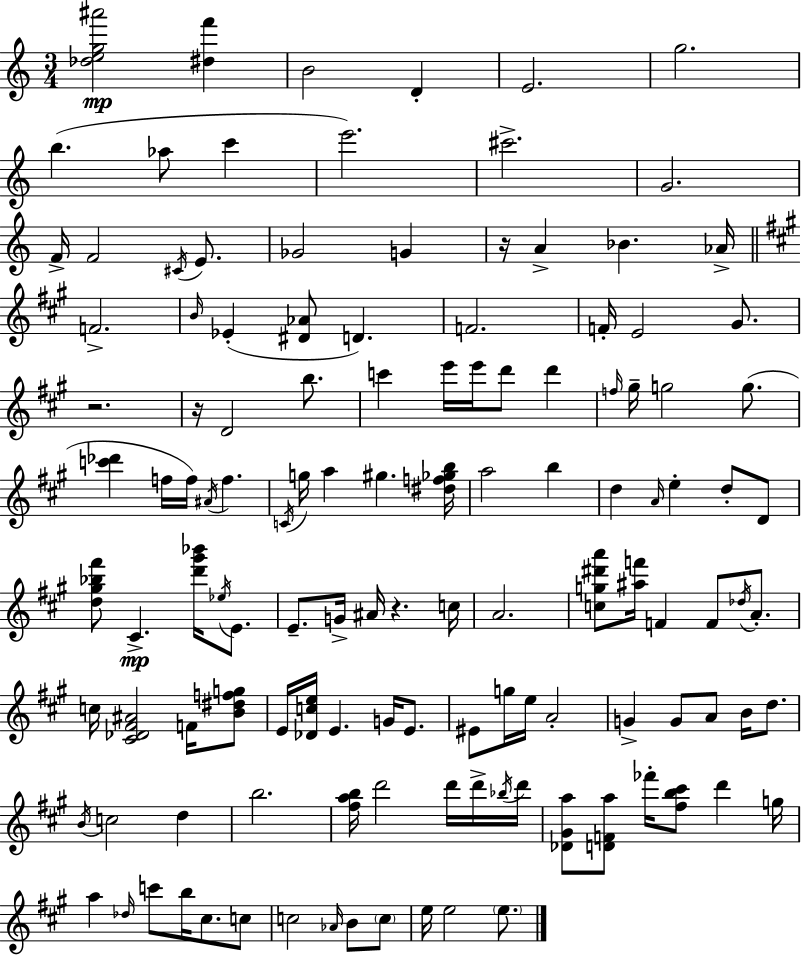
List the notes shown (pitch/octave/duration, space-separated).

[Db5,E5,G5,A#6]/h [D#5,F6]/q B4/h D4/q E4/h. G5/h. B5/q. Ab5/e C6/q E6/h. C#6/h. G4/h. F4/s F4/h {C#4/s} E4/e. Gb4/h G4/q R/s A4/q Bb4/q. Ab4/s F4/h. {B4/s} Eb4/q [D#4,Ab4]/e D4/q. F4/h. F4/s E4/h G#4/e. R/h. R/s D4/h B5/e. C6/q E6/s E6/s D6/e D6/q {F5/s} G#5/s G5/h G5/e. [C6,Db6]/q F5/s F5/s {A#4/s} F5/q. {C4/s} G5/s A5/q G#5/q. [D#5,F5,Gb5,B5]/s A5/h B5/q D5/q {A4/s} E5/q D5/e D4/e [D5,G#5,Bb5,F#6]/e C#4/q. [D6,G#6,Bb6]/s {Eb5/s} E4/e. E4/e. G4/s A#4/s R/q. C5/s A4/h. [C5,G5,D#6,A6]/e [A#5,F6]/s F4/q F4/e {Db5/s} A4/e. C5/s [C#4,Db4,F#4,A#4]/h F4/s [B4,D#5,F5,G5]/e E4/s [Db4,C5,E5]/s E4/q. G4/s E4/e. E#4/e G5/s E5/s A4/h G4/q G4/e A4/e B4/s D5/e. {B4/s} C5/h D5/q B5/h. [F#5,A5,B5]/s D6/h D6/s D6/s {Bb5/s} D6/s [Db4,G#4,A5]/e [D4,F4,A5]/e Fb6/s [F#5,B5,C#6]/e D6/q G5/s A5/q {Db5/s} C6/e B5/s C#5/e. C5/e C5/h {Ab4/s} B4/e C5/e E5/s E5/h E5/e.